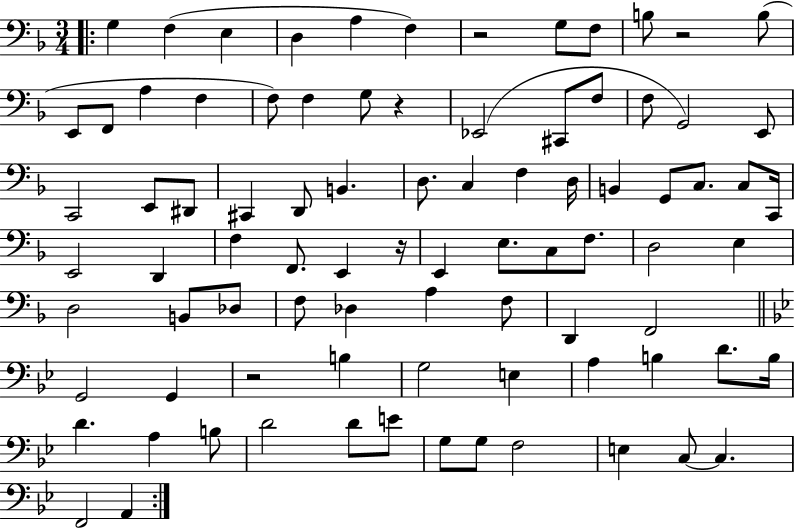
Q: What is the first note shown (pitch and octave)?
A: G3